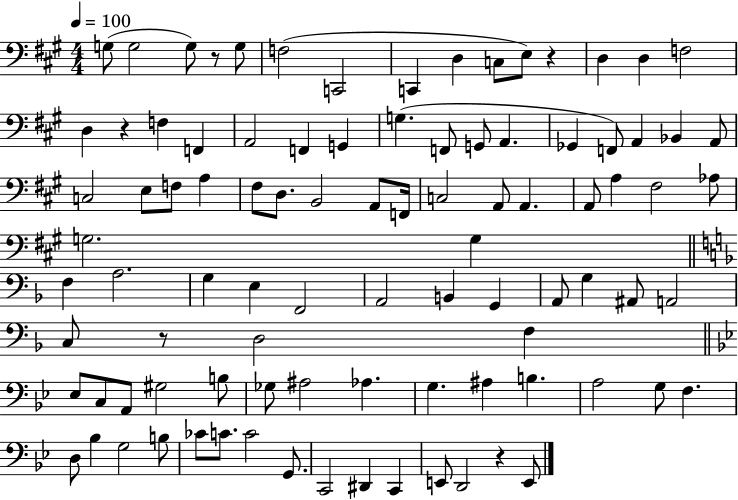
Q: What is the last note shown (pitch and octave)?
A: E2